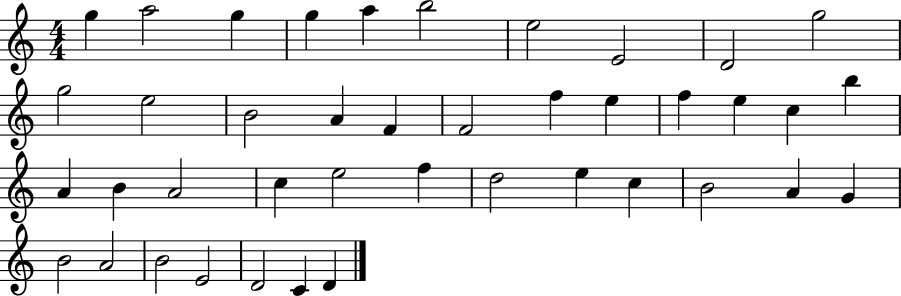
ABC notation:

X:1
T:
M:4/4
L:1/8
K:C
g2 a4 g2 | g2 a2 b4 | e4 E4 | D4 g4 |
g4 e4 | B4 A2 F2 | F4 f2 e2 | f2 e2 c2 b2 |
A2 B2 A4 | c2 e4 f2 | d4 e2 c2 | B4 A2 G2 |
B4 A4 | B4 E4 | D4 C2 D2 |]